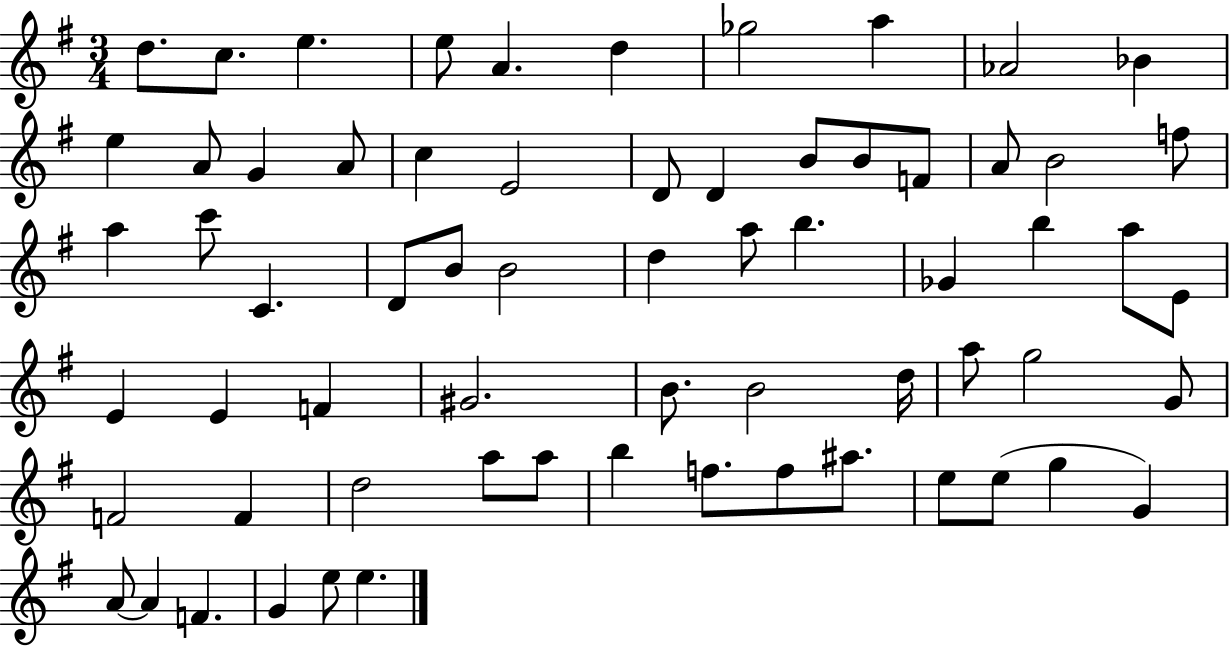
D5/e. C5/e. E5/q. E5/e A4/q. D5/q Gb5/h A5/q Ab4/h Bb4/q E5/q A4/e G4/q A4/e C5/q E4/h D4/e D4/q B4/e B4/e F4/e A4/e B4/h F5/e A5/q C6/e C4/q. D4/e B4/e B4/h D5/q A5/e B5/q. Gb4/q B5/q A5/e E4/e E4/q E4/q F4/q G#4/h. B4/e. B4/h D5/s A5/e G5/h G4/e F4/h F4/q D5/h A5/e A5/e B5/q F5/e. F5/e A#5/e. E5/e E5/e G5/q G4/q A4/e A4/q F4/q. G4/q E5/e E5/q.